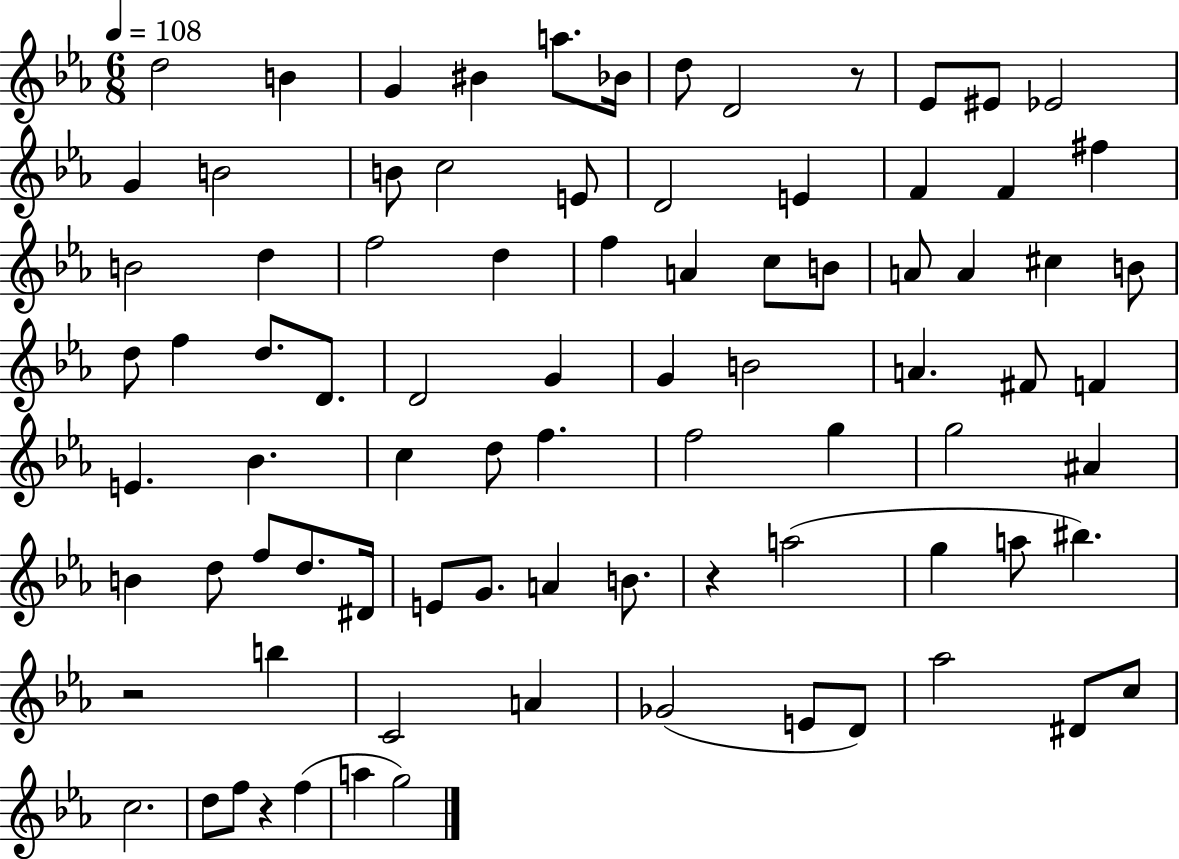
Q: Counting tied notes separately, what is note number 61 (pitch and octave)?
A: A4